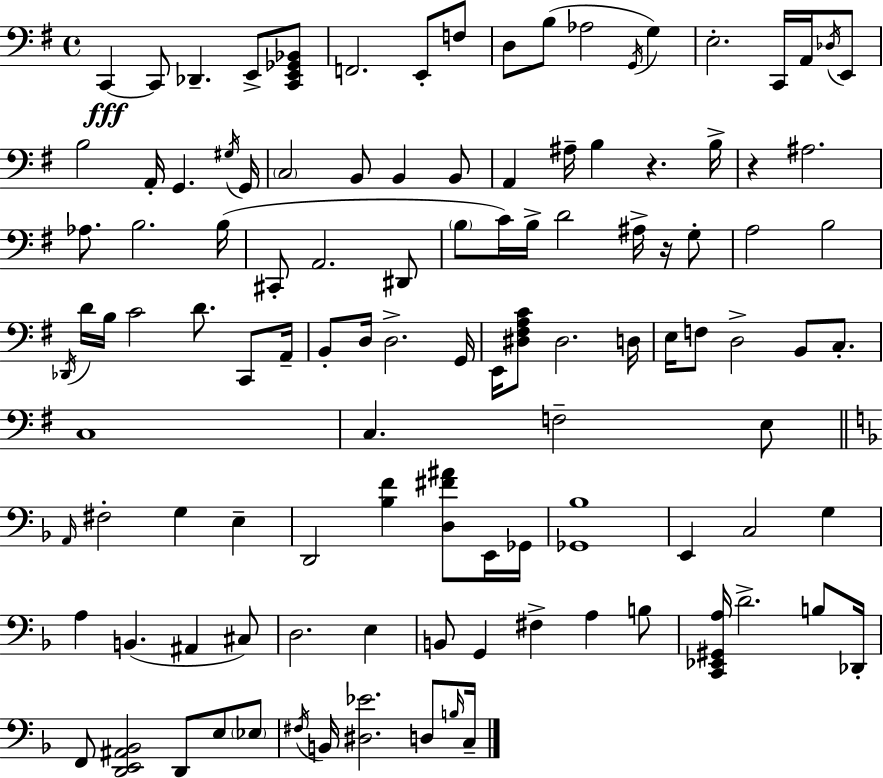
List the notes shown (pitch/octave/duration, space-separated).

C2/q C2/e Db2/q. E2/e [C2,E2,Gb2,Bb2]/e F2/h. E2/e F3/e D3/e B3/e Ab3/h {G2/s} G3/q E3/h. C2/s A2/s {Db3/s} E2/e B3/h A2/s G2/q. {G#3/s} G2/s C3/h B2/e B2/q B2/e A2/q A#3/s B3/q R/q. B3/s R/q A#3/h. Ab3/e. B3/h. B3/s C#2/e A2/h. D#2/e B3/e C4/s B3/s D4/h A#3/s R/s G3/e A3/h B3/h {Db2/s} D4/s B3/s C4/h D4/e. C2/e A2/s B2/e D3/s D3/h. G2/s E2/s [D#3,F#3,A3,C4]/e D#3/h. D3/s E3/s F3/e D3/h B2/e C3/e. C3/w C3/q. F3/h E3/e {A2/s} F#3/h G3/q E3/q D2/h [Bb3,F4]/q [D3,F#4,A#4]/e E2/s Gb2/s [Gb2,Bb3]/w E2/q C3/h G3/q A3/q B2/q. A#2/q C#3/e D3/h. E3/q B2/e G2/q F#3/q A3/q B3/e [C2,Eb2,G#2,A3]/s D4/h. B3/e Db2/s F2/e [D2,E2,A#2,Bb2]/h D2/e E3/e Eb3/e {F#3/s} B2/s [D#3,Eb4]/h. D3/e {B3/s} C3/s